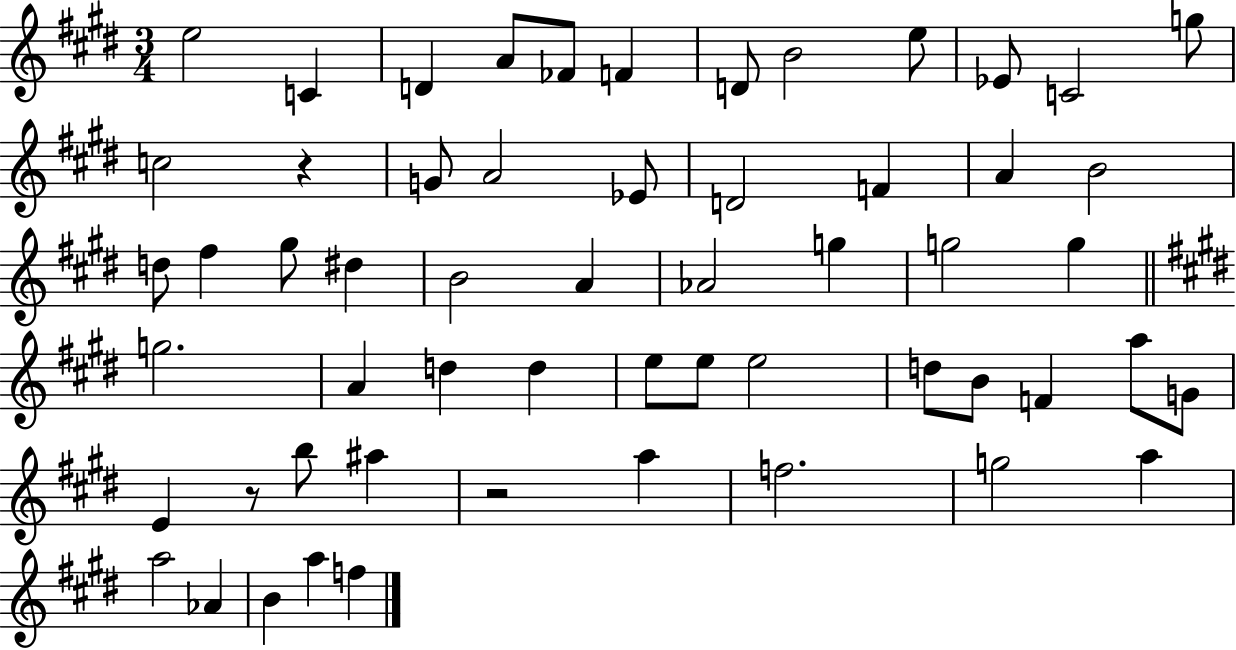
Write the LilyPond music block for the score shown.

{
  \clef treble
  \numericTimeSignature
  \time 3/4
  \key e \major
  e''2 c'4 | d'4 a'8 fes'8 f'4 | d'8 b'2 e''8 | ees'8 c'2 g''8 | \break c''2 r4 | g'8 a'2 ees'8 | d'2 f'4 | a'4 b'2 | \break d''8 fis''4 gis''8 dis''4 | b'2 a'4 | aes'2 g''4 | g''2 g''4 | \break \bar "||" \break \key e \major g''2. | a'4 d''4 d''4 | e''8 e''8 e''2 | d''8 b'8 f'4 a''8 g'8 | \break e'4 r8 b''8 ais''4 | r2 a''4 | f''2. | g''2 a''4 | \break a''2 aes'4 | b'4 a''4 f''4 | \bar "|."
}